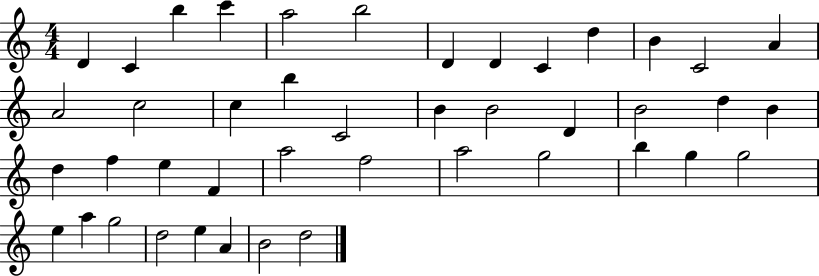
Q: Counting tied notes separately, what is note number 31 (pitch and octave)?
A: A5